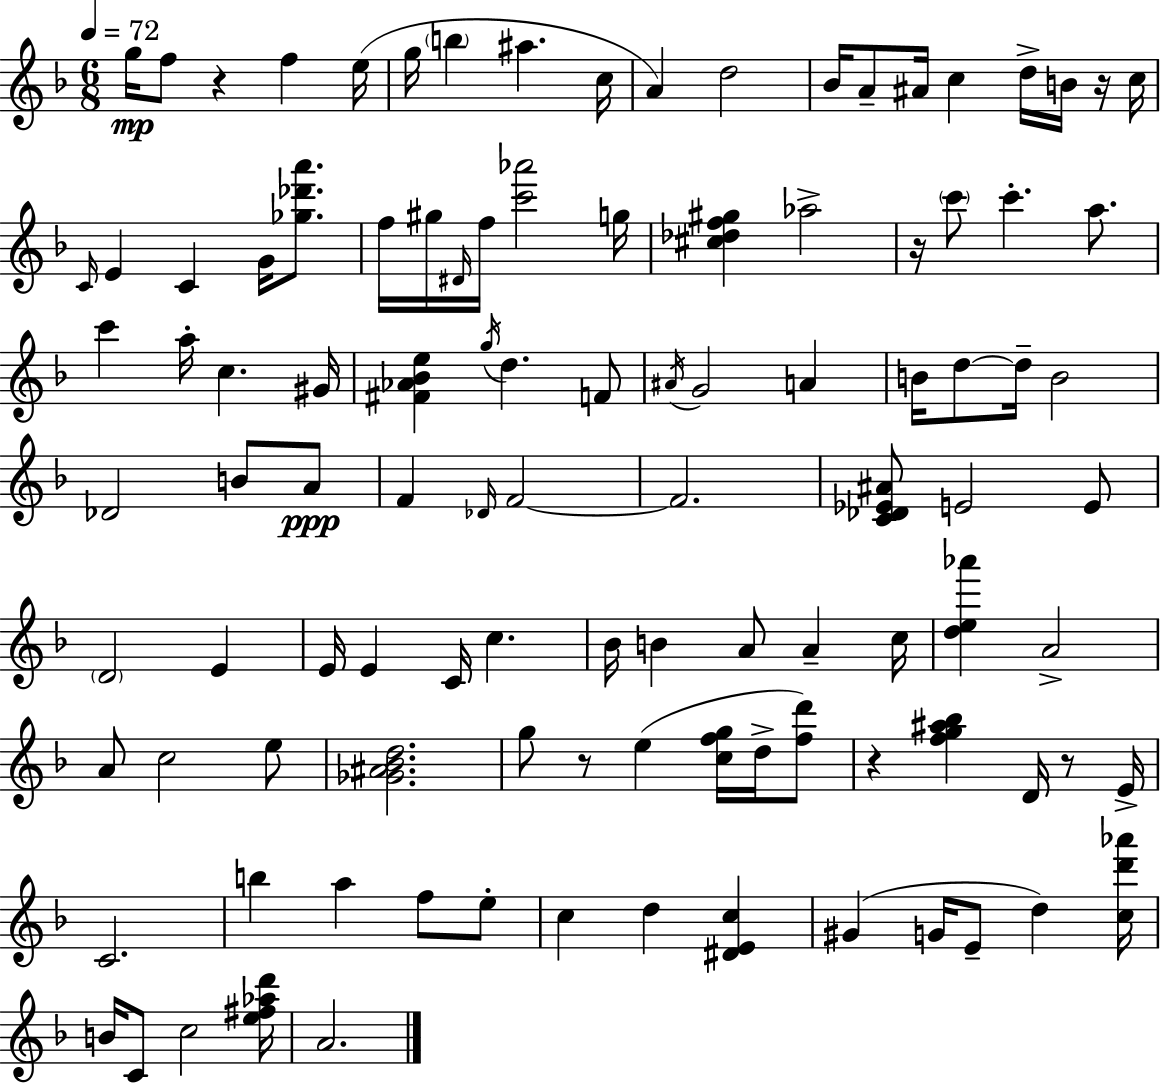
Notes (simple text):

G5/s F5/e R/q F5/q E5/s G5/s B5/q A#5/q. C5/s A4/q D5/h Bb4/s A4/e A#4/s C5/q D5/s B4/s R/s C5/s {C4/s} E4/q C4/q G4/s [Gb5,Db6,A6]/e. F5/s G#5/s {D#4/s} F5/s [C6,Ab6]/h G5/s [C#5,Db5,F5,G#5]/q Ab5/h R/s C6/e C6/q. A5/e. C6/q A5/s C5/q. G#4/s [F#4,Ab4,Bb4,E5]/q {G5/s} D5/q. F4/e {A#4/s} G4/h A4/q B4/s D5/e D5/s B4/h Db4/h B4/e A4/e F4/q {Db4/s} F4/h F4/h. [C4,Db4,Eb4,A#4]/e E4/h E4/e D4/h E4/q E4/s E4/q C4/s C5/q. Bb4/s B4/q A4/e A4/q C5/s [D5,E5,Ab6]/q A4/h A4/e C5/h E5/e [Gb4,A#4,Bb4,D5]/h. G5/e R/e E5/q [C5,F5,G5]/s D5/s [F5,D6]/e R/q [F5,G5,A#5,Bb5]/q D4/s R/e E4/s C4/h. B5/q A5/q F5/e E5/e C5/q D5/q [D#4,E4,C5]/q G#4/q G4/s E4/e D5/q [C5,D6,Ab6]/s B4/s C4/e C5/h [E5,F#5,Ab5,D6]/s A4/h.